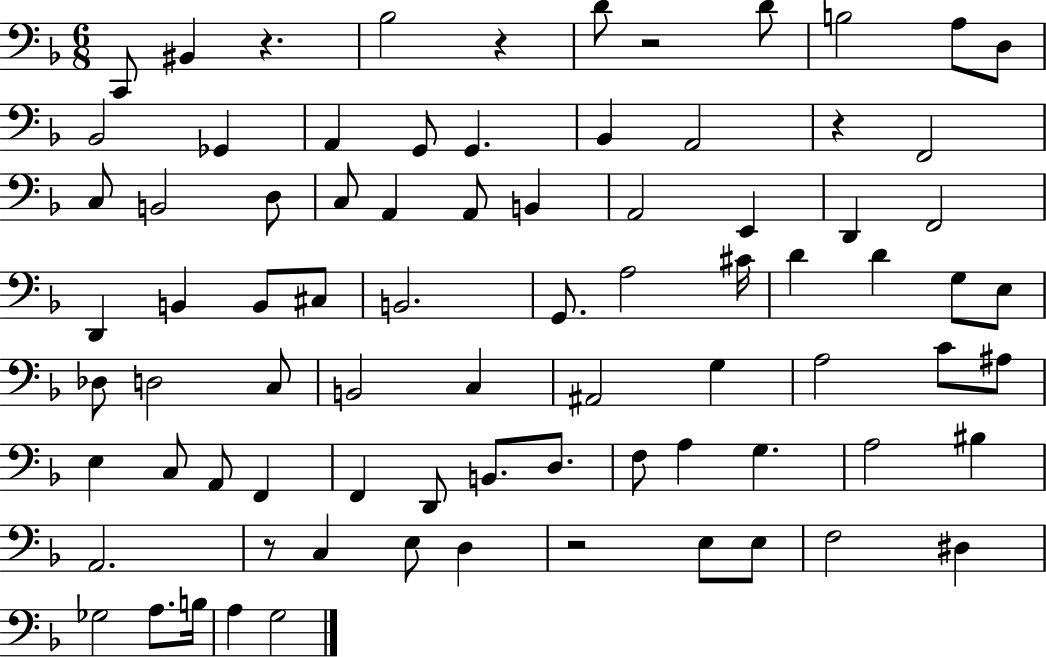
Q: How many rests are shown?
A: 6